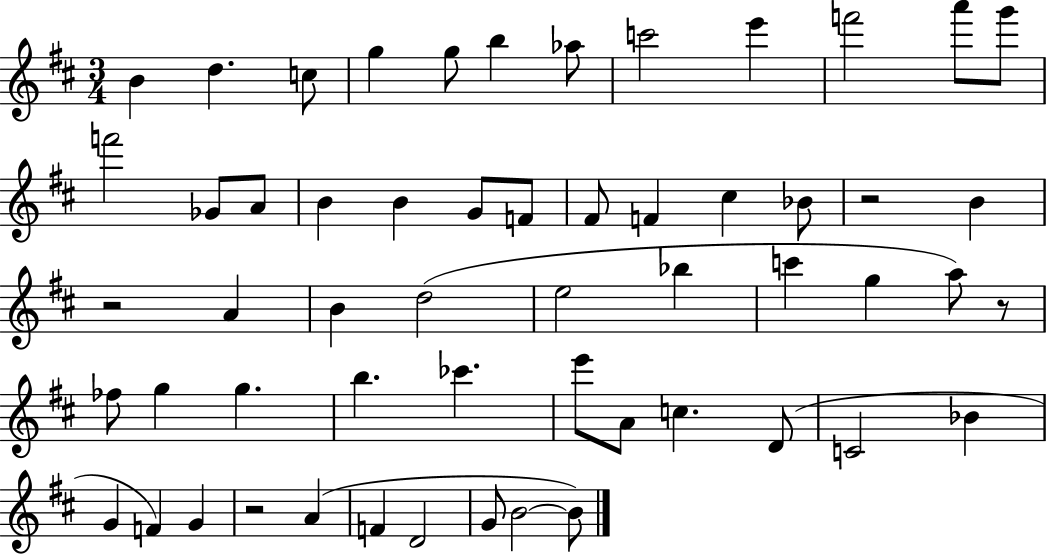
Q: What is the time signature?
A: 3/4